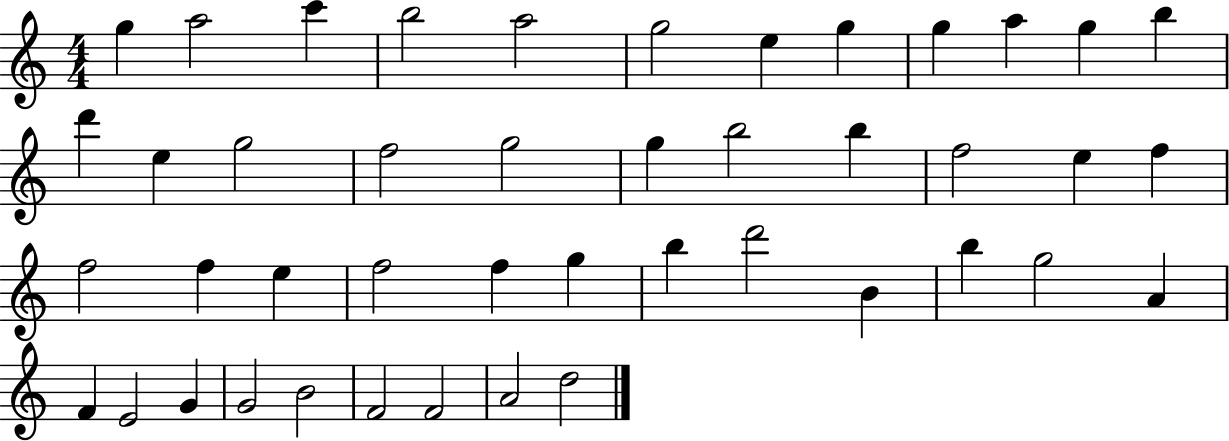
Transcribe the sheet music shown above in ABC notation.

X:1
T:
M:4/4
L:1/8
K:C
g2 a4 c'2 | b4 a4 | g4 e2 g2 | g2 a2 g2 b2 |
d'2 e2 g4 | f4 g4 | g2 b4 b2 | f4 e2 f2 |
f4 f2 e2 | f4 f2 g2 | b2 d'4 B2 | b2 g4 A2 |
F2 E4 G2 | G4 B4 | F4 F4 | A4 d4 |]